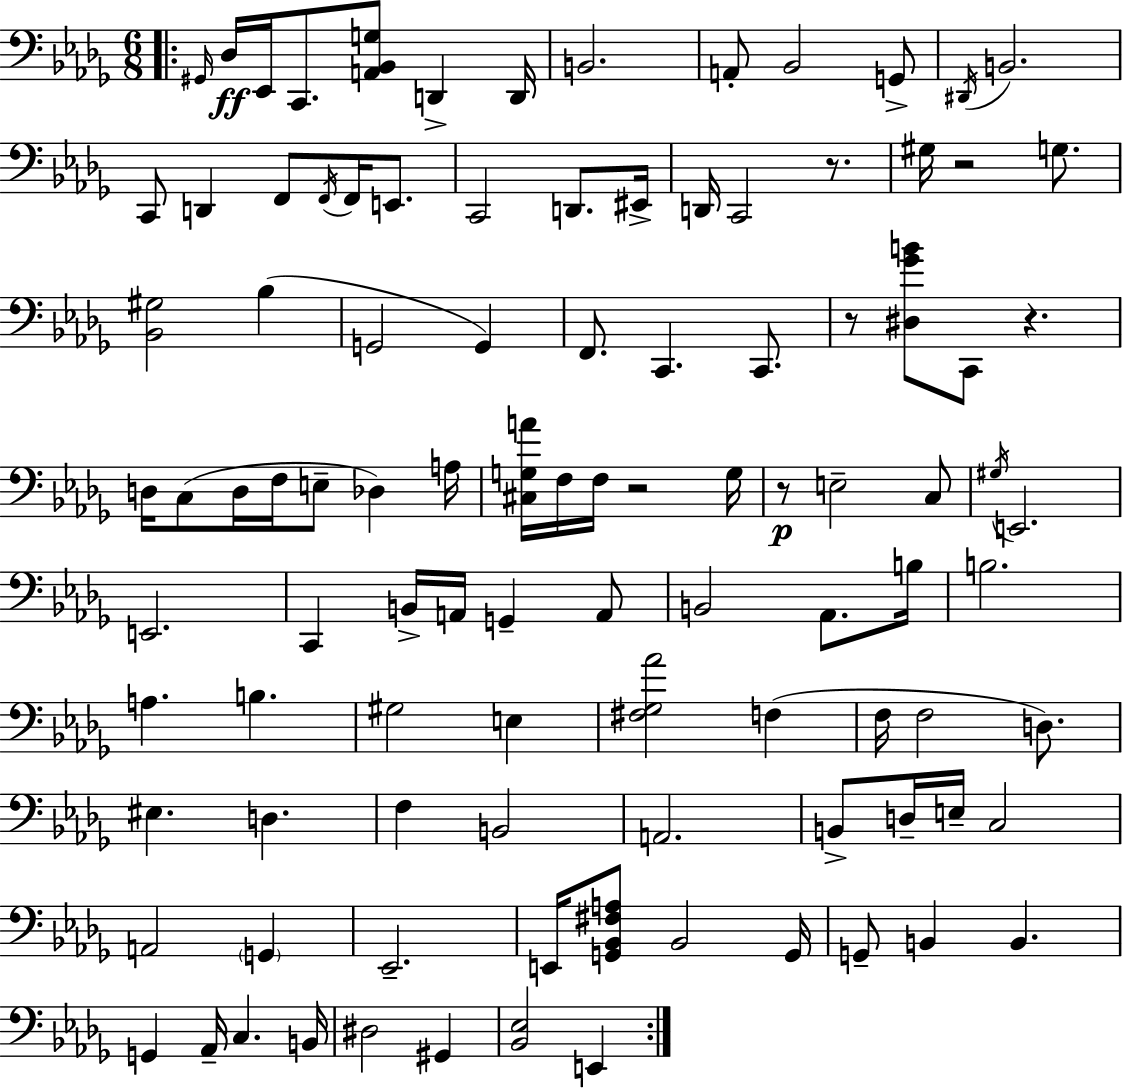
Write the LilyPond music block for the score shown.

{
  \clef bass
  \numericTimeSignature
  \time 6/8
  \key bes \minor
  \repeat volta 2 { \bar ".|:" \grace { gis,16 }\ff des16 ees,16 c,8. <a, bes, g>8 d,4-> d,16 | b,2. | a,8-. bes,2 g,8-> | \acciaccatura { dis,16 } b,2. | \break c,8 d,4 f,8 \acciaccatura { f,16 } f,16 e,8. | c,2 d,8. eis,16-> | d,16 c,2 r8. | gis16 r2 g8. | \break <bes, gis>2 bes4( | g,2 g,4) | f,8. c,4. c,8. | r8 <dis ges' b'>8 c,8 r4. | \break d16 c8( d16 f16 e8-- des4) a16 | <cis g a'>16 f16 f16 r2 g16 | r8\p e2-- c8 | \acciaccatura { gis16 } e,2. | \break e,2. | c,4 b,16-> a,16 g,4-- a,8 | b,2 aes,8. b16 | b2. | \break a4. b4. | gis2 e4 | <fis ges aes'>2 f4( | f16 f2 d8.) | \break eis4. d4. | f4 b,2 | a,2. | b,8-> d16-- e16-- c2 | \break a,2 \parenthesize g,4 | ees,2.-- | e,16 <g, bes, fis a>8 bes,2 g,16 | g,8-- b,4 b,4. | \break g,4 aes,16-- c4. b,16 | dis2 gis,4 | <bes, ees>2 e,4 | }
}